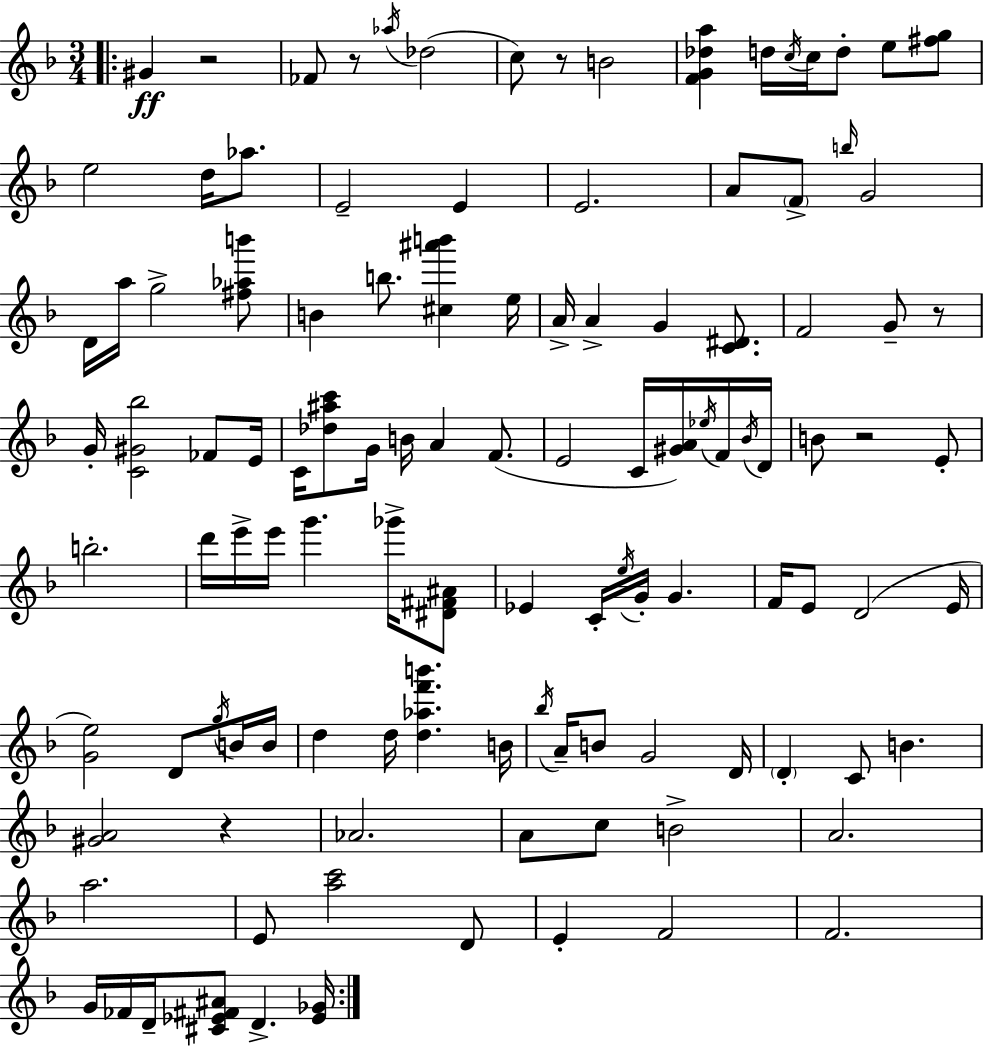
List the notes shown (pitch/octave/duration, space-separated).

G#4/q R/h Fb4/e R/e {Ab5/s} Db5/h C5/e R/e B4/h [F4,G4,Db5,A5]/q D5/s {C5/s} C5/s D5/e E5/e [F#5,G5]/e E5/h D5/s Ab5/e. E4/h E4/q E4/h. A4/e F4/e {B5/s} G4/h D4/s A5/s G5/h [F#5,Ab5,B6]/e B4/q B5/e. [C#5,A#6,B6]/q E5/s A4/s A4/q G4/q [C4,D#4]/e. F4/h G4/e R/e G4/s [C4,G#4,Bb5]/h Fb4/e E4/s C4/s [Db5,A#5,C6]/e G4/s B4/s A4/q F4/e. E4/h C4/s [G#4,A4]/s {Eb5/s} F4/s {Bb4/s} D4/s B4/e R/h E4/e B5/h. D6/s E6/s E6/s G6/q. Gb6/s [D#4,F#4,A#4]/e Eb4/q C4/s {E5/s} G4/s G4/q. F4/s E4/e D4/h E4/s [G4,E5]/h D4/e {G5/s} B4/s B4/s D5/q D5/s [D5,Ab5,F6,B6]/q. B4/s {Bb5/s} A4/s B4/e G4/h D4/s D4/q C4/e B4/q. [G#4,A4]/h R/q Ab4/h. A4/e C5/e B4/h A4/h. A5/h. E4/e [A5,C6]/h D4/e E4/q F4/h F4/h. G4/s Fb4/s D4/s [C#4,Eb4,F#4,A#4]/e D4/q. [Eb4,Gb4]/s